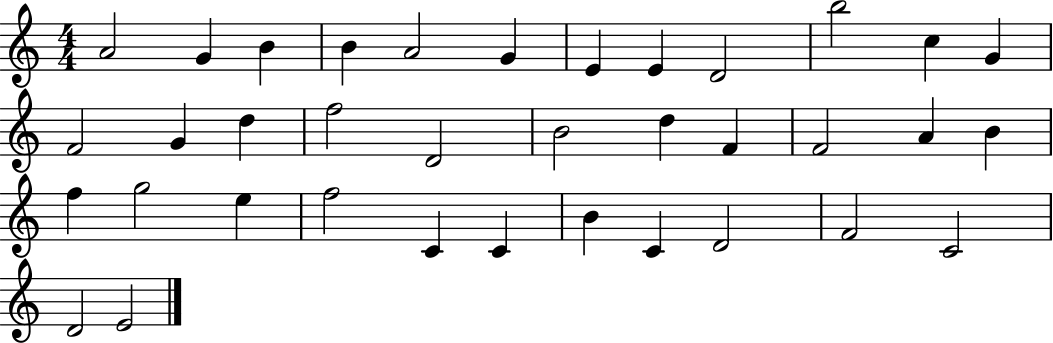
A4/h G4/q B4/q B4/q A4/h G4/q E4/q E4/q D4/h B5/h C5/q G4/q F4/h G4/q D5/q F5/h D4/h B4/h D5/q F4/q F4/h A4/q B4/q F5/q G5/h E5/q F5/h C4/q C4/q B4/q C4/q D4/h F4/h C4/h D4/h E4/h